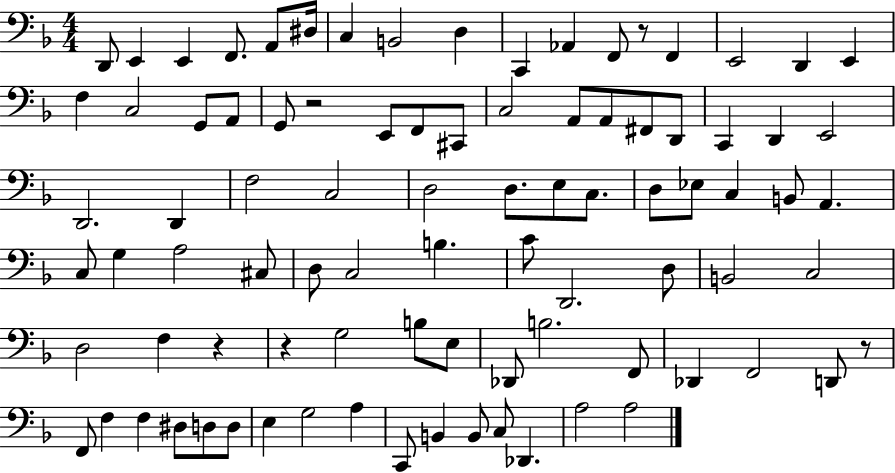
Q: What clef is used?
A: bass